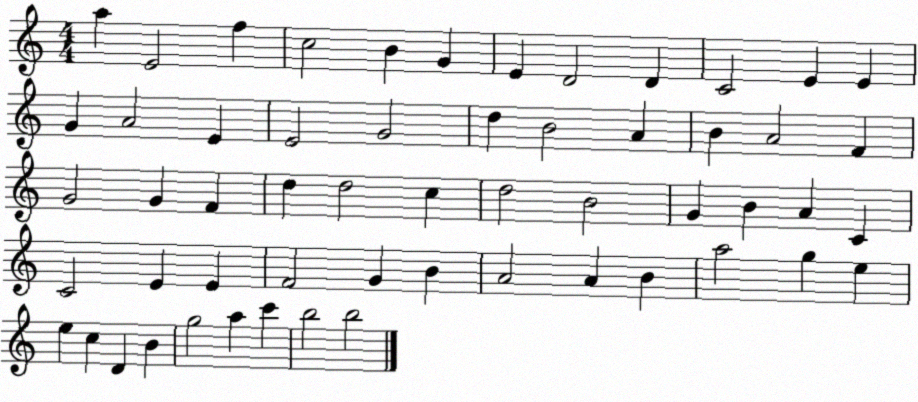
X:1
T:
M:4/4
L:1/8
K:C
a2 E4 f2 | c4 B2 G2 | E2 D4 D2 | C4 E2 E2 |
G2 A4 E2 | E4 G4 | d2 B4 A2 | B2 A4 F2 |
G4 G2 F2 | d2 d4 c2 | d4 B4 | G2 B2 A2 C2 |
C4 E2 E2 | F4 G2 B2 | A4 A2 B2 | a4 g2 e2 |
e2 c2 D2 B2 | g4 a2 c'2 | b4 b4 |]